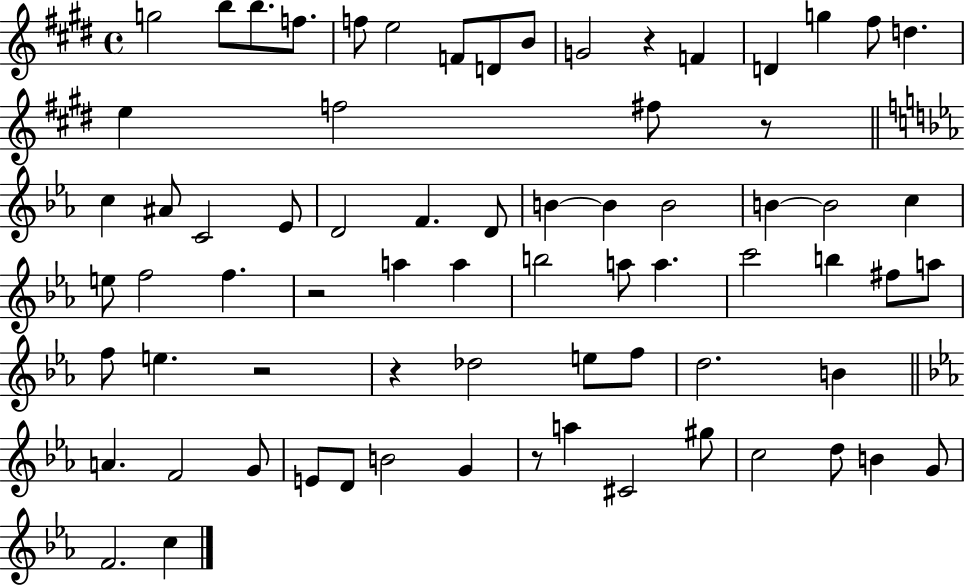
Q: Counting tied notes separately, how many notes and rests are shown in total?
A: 72